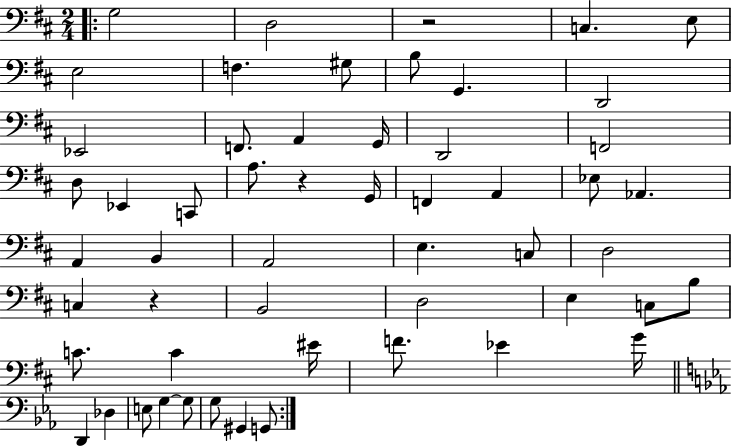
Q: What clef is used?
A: bass